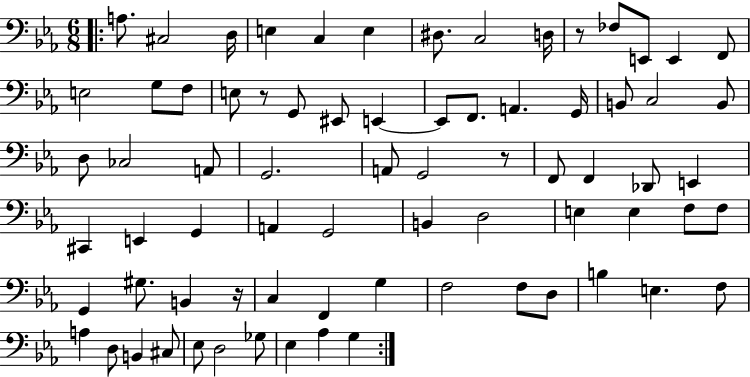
X:1
T:
M:6/8
L:1/8
K:Eb clef=bass
|: =A,3/2 ^C,4 D,/2 | =E,2 C,2 =E,2 | ^D,3/2 C,4 =D,/2 | z _F, =E,, =E,,2 =F,, |
=E,4 G, F, | =E, z G,, ^E,, =E,,2- | =E,, F,,3/2 =A,,3 G,,/2 | =B,, C,4 =B,, |
D, _C,4 =A,, | G,,6 | =A,, G,,4 z | F,, F,,2 _D,, =E,,2 |
^C,,2 =E,,2 G,,2 | =A,,2 G,,4 | =B,,2 D,4 | =E,2 =E,2 F, F, |
G,,2 ^G,3/2 =B,,2 z/2 | C,2 F,,2 G,2 | F,4 F, D, | =B,2 =E,3 F, |
=A,2 D, =B,,2 ^C, | E, D,4 _G, | E,2 A,2 G,2 :|